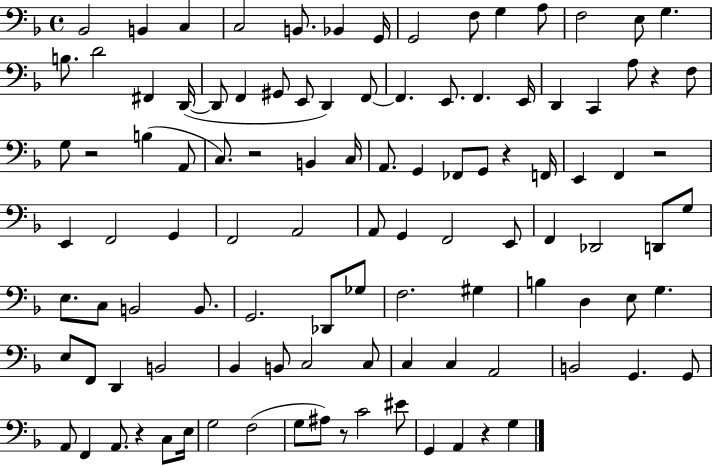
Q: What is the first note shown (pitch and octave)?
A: Bb2